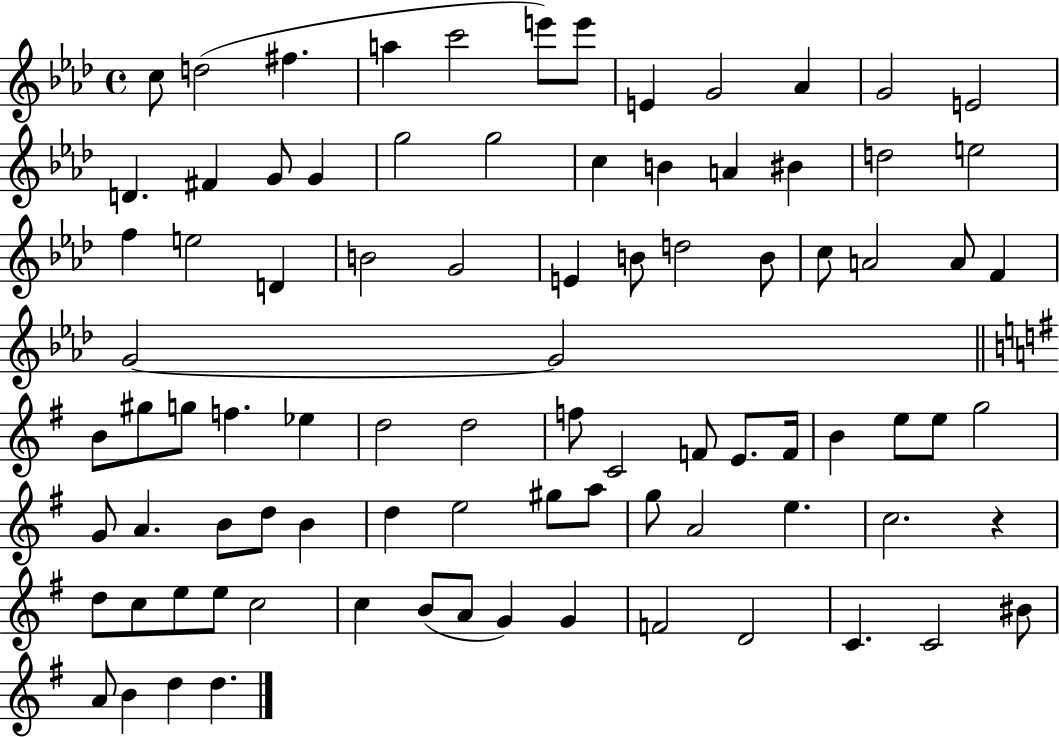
X:1
T:
M:C
L:1/8
K:Ab
c (=d4 ^f3 | =a2 c'4 =e') =e' | =E2 G4 A2 | G4 =E4 |
=D3 ^F2 G G2 | g4 g4 | c2 =B2 =A2 ^B2 | =d4 =e4 |
f2 =e4 =D2 | =B4 G4 | =E2 =B =d4 =B | c =A4 =A F2 |
G4- G4 ||
K:Em
B ^g =g =f3 _e2 | d4 d4 | =f C4 =F E3/2 =F/2 | B2 e e g4 |
G A3 B d B2 | d2 e4 ^g a | g A4 e3 | c6 z2 |
d c e e c4 | c2 (B A G2) G2 | =F4 D4 | C3 C4 ^B |
A B2 d2 d3 |]